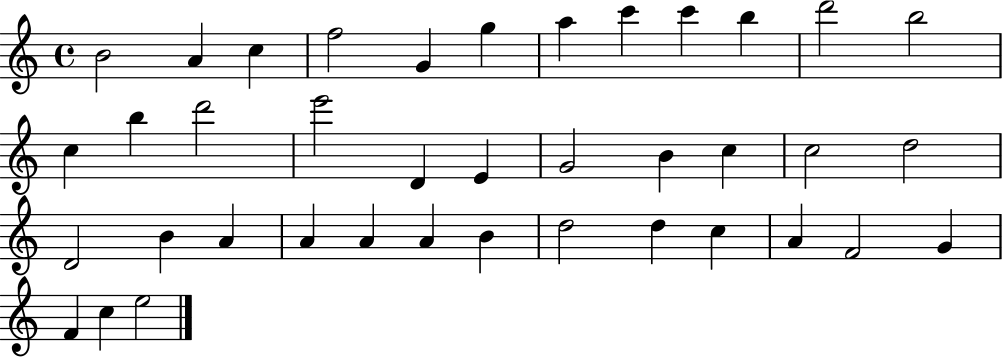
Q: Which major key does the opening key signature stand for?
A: C major